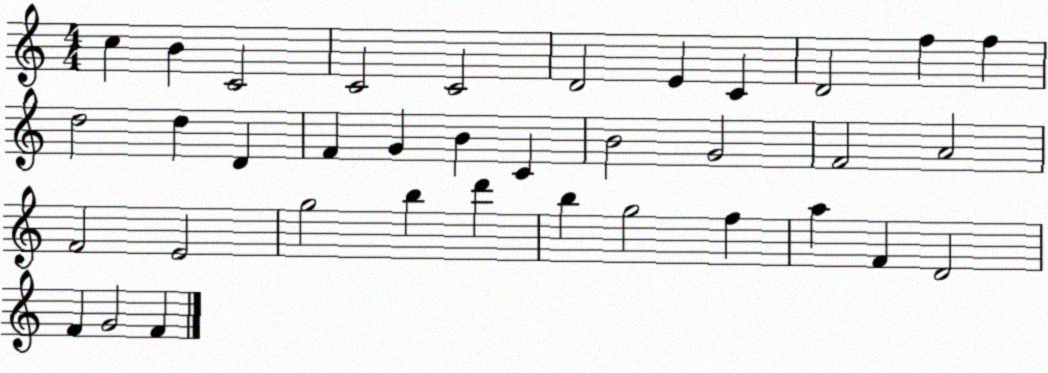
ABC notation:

X:1
T:
M:4/4
L:1/8
K:C
c2 B2 C4 | C4 C4 | D4 E2 C2 | D4 f2 f2 |
d4 d2 D2 | F2 G2 B2 C2 | B4 G4 | F4 A4 |
F4 E4 | g4 b2 d'2 | b2 g4 f2 | a2 F2 D4 |
F2 G4 F2 |]